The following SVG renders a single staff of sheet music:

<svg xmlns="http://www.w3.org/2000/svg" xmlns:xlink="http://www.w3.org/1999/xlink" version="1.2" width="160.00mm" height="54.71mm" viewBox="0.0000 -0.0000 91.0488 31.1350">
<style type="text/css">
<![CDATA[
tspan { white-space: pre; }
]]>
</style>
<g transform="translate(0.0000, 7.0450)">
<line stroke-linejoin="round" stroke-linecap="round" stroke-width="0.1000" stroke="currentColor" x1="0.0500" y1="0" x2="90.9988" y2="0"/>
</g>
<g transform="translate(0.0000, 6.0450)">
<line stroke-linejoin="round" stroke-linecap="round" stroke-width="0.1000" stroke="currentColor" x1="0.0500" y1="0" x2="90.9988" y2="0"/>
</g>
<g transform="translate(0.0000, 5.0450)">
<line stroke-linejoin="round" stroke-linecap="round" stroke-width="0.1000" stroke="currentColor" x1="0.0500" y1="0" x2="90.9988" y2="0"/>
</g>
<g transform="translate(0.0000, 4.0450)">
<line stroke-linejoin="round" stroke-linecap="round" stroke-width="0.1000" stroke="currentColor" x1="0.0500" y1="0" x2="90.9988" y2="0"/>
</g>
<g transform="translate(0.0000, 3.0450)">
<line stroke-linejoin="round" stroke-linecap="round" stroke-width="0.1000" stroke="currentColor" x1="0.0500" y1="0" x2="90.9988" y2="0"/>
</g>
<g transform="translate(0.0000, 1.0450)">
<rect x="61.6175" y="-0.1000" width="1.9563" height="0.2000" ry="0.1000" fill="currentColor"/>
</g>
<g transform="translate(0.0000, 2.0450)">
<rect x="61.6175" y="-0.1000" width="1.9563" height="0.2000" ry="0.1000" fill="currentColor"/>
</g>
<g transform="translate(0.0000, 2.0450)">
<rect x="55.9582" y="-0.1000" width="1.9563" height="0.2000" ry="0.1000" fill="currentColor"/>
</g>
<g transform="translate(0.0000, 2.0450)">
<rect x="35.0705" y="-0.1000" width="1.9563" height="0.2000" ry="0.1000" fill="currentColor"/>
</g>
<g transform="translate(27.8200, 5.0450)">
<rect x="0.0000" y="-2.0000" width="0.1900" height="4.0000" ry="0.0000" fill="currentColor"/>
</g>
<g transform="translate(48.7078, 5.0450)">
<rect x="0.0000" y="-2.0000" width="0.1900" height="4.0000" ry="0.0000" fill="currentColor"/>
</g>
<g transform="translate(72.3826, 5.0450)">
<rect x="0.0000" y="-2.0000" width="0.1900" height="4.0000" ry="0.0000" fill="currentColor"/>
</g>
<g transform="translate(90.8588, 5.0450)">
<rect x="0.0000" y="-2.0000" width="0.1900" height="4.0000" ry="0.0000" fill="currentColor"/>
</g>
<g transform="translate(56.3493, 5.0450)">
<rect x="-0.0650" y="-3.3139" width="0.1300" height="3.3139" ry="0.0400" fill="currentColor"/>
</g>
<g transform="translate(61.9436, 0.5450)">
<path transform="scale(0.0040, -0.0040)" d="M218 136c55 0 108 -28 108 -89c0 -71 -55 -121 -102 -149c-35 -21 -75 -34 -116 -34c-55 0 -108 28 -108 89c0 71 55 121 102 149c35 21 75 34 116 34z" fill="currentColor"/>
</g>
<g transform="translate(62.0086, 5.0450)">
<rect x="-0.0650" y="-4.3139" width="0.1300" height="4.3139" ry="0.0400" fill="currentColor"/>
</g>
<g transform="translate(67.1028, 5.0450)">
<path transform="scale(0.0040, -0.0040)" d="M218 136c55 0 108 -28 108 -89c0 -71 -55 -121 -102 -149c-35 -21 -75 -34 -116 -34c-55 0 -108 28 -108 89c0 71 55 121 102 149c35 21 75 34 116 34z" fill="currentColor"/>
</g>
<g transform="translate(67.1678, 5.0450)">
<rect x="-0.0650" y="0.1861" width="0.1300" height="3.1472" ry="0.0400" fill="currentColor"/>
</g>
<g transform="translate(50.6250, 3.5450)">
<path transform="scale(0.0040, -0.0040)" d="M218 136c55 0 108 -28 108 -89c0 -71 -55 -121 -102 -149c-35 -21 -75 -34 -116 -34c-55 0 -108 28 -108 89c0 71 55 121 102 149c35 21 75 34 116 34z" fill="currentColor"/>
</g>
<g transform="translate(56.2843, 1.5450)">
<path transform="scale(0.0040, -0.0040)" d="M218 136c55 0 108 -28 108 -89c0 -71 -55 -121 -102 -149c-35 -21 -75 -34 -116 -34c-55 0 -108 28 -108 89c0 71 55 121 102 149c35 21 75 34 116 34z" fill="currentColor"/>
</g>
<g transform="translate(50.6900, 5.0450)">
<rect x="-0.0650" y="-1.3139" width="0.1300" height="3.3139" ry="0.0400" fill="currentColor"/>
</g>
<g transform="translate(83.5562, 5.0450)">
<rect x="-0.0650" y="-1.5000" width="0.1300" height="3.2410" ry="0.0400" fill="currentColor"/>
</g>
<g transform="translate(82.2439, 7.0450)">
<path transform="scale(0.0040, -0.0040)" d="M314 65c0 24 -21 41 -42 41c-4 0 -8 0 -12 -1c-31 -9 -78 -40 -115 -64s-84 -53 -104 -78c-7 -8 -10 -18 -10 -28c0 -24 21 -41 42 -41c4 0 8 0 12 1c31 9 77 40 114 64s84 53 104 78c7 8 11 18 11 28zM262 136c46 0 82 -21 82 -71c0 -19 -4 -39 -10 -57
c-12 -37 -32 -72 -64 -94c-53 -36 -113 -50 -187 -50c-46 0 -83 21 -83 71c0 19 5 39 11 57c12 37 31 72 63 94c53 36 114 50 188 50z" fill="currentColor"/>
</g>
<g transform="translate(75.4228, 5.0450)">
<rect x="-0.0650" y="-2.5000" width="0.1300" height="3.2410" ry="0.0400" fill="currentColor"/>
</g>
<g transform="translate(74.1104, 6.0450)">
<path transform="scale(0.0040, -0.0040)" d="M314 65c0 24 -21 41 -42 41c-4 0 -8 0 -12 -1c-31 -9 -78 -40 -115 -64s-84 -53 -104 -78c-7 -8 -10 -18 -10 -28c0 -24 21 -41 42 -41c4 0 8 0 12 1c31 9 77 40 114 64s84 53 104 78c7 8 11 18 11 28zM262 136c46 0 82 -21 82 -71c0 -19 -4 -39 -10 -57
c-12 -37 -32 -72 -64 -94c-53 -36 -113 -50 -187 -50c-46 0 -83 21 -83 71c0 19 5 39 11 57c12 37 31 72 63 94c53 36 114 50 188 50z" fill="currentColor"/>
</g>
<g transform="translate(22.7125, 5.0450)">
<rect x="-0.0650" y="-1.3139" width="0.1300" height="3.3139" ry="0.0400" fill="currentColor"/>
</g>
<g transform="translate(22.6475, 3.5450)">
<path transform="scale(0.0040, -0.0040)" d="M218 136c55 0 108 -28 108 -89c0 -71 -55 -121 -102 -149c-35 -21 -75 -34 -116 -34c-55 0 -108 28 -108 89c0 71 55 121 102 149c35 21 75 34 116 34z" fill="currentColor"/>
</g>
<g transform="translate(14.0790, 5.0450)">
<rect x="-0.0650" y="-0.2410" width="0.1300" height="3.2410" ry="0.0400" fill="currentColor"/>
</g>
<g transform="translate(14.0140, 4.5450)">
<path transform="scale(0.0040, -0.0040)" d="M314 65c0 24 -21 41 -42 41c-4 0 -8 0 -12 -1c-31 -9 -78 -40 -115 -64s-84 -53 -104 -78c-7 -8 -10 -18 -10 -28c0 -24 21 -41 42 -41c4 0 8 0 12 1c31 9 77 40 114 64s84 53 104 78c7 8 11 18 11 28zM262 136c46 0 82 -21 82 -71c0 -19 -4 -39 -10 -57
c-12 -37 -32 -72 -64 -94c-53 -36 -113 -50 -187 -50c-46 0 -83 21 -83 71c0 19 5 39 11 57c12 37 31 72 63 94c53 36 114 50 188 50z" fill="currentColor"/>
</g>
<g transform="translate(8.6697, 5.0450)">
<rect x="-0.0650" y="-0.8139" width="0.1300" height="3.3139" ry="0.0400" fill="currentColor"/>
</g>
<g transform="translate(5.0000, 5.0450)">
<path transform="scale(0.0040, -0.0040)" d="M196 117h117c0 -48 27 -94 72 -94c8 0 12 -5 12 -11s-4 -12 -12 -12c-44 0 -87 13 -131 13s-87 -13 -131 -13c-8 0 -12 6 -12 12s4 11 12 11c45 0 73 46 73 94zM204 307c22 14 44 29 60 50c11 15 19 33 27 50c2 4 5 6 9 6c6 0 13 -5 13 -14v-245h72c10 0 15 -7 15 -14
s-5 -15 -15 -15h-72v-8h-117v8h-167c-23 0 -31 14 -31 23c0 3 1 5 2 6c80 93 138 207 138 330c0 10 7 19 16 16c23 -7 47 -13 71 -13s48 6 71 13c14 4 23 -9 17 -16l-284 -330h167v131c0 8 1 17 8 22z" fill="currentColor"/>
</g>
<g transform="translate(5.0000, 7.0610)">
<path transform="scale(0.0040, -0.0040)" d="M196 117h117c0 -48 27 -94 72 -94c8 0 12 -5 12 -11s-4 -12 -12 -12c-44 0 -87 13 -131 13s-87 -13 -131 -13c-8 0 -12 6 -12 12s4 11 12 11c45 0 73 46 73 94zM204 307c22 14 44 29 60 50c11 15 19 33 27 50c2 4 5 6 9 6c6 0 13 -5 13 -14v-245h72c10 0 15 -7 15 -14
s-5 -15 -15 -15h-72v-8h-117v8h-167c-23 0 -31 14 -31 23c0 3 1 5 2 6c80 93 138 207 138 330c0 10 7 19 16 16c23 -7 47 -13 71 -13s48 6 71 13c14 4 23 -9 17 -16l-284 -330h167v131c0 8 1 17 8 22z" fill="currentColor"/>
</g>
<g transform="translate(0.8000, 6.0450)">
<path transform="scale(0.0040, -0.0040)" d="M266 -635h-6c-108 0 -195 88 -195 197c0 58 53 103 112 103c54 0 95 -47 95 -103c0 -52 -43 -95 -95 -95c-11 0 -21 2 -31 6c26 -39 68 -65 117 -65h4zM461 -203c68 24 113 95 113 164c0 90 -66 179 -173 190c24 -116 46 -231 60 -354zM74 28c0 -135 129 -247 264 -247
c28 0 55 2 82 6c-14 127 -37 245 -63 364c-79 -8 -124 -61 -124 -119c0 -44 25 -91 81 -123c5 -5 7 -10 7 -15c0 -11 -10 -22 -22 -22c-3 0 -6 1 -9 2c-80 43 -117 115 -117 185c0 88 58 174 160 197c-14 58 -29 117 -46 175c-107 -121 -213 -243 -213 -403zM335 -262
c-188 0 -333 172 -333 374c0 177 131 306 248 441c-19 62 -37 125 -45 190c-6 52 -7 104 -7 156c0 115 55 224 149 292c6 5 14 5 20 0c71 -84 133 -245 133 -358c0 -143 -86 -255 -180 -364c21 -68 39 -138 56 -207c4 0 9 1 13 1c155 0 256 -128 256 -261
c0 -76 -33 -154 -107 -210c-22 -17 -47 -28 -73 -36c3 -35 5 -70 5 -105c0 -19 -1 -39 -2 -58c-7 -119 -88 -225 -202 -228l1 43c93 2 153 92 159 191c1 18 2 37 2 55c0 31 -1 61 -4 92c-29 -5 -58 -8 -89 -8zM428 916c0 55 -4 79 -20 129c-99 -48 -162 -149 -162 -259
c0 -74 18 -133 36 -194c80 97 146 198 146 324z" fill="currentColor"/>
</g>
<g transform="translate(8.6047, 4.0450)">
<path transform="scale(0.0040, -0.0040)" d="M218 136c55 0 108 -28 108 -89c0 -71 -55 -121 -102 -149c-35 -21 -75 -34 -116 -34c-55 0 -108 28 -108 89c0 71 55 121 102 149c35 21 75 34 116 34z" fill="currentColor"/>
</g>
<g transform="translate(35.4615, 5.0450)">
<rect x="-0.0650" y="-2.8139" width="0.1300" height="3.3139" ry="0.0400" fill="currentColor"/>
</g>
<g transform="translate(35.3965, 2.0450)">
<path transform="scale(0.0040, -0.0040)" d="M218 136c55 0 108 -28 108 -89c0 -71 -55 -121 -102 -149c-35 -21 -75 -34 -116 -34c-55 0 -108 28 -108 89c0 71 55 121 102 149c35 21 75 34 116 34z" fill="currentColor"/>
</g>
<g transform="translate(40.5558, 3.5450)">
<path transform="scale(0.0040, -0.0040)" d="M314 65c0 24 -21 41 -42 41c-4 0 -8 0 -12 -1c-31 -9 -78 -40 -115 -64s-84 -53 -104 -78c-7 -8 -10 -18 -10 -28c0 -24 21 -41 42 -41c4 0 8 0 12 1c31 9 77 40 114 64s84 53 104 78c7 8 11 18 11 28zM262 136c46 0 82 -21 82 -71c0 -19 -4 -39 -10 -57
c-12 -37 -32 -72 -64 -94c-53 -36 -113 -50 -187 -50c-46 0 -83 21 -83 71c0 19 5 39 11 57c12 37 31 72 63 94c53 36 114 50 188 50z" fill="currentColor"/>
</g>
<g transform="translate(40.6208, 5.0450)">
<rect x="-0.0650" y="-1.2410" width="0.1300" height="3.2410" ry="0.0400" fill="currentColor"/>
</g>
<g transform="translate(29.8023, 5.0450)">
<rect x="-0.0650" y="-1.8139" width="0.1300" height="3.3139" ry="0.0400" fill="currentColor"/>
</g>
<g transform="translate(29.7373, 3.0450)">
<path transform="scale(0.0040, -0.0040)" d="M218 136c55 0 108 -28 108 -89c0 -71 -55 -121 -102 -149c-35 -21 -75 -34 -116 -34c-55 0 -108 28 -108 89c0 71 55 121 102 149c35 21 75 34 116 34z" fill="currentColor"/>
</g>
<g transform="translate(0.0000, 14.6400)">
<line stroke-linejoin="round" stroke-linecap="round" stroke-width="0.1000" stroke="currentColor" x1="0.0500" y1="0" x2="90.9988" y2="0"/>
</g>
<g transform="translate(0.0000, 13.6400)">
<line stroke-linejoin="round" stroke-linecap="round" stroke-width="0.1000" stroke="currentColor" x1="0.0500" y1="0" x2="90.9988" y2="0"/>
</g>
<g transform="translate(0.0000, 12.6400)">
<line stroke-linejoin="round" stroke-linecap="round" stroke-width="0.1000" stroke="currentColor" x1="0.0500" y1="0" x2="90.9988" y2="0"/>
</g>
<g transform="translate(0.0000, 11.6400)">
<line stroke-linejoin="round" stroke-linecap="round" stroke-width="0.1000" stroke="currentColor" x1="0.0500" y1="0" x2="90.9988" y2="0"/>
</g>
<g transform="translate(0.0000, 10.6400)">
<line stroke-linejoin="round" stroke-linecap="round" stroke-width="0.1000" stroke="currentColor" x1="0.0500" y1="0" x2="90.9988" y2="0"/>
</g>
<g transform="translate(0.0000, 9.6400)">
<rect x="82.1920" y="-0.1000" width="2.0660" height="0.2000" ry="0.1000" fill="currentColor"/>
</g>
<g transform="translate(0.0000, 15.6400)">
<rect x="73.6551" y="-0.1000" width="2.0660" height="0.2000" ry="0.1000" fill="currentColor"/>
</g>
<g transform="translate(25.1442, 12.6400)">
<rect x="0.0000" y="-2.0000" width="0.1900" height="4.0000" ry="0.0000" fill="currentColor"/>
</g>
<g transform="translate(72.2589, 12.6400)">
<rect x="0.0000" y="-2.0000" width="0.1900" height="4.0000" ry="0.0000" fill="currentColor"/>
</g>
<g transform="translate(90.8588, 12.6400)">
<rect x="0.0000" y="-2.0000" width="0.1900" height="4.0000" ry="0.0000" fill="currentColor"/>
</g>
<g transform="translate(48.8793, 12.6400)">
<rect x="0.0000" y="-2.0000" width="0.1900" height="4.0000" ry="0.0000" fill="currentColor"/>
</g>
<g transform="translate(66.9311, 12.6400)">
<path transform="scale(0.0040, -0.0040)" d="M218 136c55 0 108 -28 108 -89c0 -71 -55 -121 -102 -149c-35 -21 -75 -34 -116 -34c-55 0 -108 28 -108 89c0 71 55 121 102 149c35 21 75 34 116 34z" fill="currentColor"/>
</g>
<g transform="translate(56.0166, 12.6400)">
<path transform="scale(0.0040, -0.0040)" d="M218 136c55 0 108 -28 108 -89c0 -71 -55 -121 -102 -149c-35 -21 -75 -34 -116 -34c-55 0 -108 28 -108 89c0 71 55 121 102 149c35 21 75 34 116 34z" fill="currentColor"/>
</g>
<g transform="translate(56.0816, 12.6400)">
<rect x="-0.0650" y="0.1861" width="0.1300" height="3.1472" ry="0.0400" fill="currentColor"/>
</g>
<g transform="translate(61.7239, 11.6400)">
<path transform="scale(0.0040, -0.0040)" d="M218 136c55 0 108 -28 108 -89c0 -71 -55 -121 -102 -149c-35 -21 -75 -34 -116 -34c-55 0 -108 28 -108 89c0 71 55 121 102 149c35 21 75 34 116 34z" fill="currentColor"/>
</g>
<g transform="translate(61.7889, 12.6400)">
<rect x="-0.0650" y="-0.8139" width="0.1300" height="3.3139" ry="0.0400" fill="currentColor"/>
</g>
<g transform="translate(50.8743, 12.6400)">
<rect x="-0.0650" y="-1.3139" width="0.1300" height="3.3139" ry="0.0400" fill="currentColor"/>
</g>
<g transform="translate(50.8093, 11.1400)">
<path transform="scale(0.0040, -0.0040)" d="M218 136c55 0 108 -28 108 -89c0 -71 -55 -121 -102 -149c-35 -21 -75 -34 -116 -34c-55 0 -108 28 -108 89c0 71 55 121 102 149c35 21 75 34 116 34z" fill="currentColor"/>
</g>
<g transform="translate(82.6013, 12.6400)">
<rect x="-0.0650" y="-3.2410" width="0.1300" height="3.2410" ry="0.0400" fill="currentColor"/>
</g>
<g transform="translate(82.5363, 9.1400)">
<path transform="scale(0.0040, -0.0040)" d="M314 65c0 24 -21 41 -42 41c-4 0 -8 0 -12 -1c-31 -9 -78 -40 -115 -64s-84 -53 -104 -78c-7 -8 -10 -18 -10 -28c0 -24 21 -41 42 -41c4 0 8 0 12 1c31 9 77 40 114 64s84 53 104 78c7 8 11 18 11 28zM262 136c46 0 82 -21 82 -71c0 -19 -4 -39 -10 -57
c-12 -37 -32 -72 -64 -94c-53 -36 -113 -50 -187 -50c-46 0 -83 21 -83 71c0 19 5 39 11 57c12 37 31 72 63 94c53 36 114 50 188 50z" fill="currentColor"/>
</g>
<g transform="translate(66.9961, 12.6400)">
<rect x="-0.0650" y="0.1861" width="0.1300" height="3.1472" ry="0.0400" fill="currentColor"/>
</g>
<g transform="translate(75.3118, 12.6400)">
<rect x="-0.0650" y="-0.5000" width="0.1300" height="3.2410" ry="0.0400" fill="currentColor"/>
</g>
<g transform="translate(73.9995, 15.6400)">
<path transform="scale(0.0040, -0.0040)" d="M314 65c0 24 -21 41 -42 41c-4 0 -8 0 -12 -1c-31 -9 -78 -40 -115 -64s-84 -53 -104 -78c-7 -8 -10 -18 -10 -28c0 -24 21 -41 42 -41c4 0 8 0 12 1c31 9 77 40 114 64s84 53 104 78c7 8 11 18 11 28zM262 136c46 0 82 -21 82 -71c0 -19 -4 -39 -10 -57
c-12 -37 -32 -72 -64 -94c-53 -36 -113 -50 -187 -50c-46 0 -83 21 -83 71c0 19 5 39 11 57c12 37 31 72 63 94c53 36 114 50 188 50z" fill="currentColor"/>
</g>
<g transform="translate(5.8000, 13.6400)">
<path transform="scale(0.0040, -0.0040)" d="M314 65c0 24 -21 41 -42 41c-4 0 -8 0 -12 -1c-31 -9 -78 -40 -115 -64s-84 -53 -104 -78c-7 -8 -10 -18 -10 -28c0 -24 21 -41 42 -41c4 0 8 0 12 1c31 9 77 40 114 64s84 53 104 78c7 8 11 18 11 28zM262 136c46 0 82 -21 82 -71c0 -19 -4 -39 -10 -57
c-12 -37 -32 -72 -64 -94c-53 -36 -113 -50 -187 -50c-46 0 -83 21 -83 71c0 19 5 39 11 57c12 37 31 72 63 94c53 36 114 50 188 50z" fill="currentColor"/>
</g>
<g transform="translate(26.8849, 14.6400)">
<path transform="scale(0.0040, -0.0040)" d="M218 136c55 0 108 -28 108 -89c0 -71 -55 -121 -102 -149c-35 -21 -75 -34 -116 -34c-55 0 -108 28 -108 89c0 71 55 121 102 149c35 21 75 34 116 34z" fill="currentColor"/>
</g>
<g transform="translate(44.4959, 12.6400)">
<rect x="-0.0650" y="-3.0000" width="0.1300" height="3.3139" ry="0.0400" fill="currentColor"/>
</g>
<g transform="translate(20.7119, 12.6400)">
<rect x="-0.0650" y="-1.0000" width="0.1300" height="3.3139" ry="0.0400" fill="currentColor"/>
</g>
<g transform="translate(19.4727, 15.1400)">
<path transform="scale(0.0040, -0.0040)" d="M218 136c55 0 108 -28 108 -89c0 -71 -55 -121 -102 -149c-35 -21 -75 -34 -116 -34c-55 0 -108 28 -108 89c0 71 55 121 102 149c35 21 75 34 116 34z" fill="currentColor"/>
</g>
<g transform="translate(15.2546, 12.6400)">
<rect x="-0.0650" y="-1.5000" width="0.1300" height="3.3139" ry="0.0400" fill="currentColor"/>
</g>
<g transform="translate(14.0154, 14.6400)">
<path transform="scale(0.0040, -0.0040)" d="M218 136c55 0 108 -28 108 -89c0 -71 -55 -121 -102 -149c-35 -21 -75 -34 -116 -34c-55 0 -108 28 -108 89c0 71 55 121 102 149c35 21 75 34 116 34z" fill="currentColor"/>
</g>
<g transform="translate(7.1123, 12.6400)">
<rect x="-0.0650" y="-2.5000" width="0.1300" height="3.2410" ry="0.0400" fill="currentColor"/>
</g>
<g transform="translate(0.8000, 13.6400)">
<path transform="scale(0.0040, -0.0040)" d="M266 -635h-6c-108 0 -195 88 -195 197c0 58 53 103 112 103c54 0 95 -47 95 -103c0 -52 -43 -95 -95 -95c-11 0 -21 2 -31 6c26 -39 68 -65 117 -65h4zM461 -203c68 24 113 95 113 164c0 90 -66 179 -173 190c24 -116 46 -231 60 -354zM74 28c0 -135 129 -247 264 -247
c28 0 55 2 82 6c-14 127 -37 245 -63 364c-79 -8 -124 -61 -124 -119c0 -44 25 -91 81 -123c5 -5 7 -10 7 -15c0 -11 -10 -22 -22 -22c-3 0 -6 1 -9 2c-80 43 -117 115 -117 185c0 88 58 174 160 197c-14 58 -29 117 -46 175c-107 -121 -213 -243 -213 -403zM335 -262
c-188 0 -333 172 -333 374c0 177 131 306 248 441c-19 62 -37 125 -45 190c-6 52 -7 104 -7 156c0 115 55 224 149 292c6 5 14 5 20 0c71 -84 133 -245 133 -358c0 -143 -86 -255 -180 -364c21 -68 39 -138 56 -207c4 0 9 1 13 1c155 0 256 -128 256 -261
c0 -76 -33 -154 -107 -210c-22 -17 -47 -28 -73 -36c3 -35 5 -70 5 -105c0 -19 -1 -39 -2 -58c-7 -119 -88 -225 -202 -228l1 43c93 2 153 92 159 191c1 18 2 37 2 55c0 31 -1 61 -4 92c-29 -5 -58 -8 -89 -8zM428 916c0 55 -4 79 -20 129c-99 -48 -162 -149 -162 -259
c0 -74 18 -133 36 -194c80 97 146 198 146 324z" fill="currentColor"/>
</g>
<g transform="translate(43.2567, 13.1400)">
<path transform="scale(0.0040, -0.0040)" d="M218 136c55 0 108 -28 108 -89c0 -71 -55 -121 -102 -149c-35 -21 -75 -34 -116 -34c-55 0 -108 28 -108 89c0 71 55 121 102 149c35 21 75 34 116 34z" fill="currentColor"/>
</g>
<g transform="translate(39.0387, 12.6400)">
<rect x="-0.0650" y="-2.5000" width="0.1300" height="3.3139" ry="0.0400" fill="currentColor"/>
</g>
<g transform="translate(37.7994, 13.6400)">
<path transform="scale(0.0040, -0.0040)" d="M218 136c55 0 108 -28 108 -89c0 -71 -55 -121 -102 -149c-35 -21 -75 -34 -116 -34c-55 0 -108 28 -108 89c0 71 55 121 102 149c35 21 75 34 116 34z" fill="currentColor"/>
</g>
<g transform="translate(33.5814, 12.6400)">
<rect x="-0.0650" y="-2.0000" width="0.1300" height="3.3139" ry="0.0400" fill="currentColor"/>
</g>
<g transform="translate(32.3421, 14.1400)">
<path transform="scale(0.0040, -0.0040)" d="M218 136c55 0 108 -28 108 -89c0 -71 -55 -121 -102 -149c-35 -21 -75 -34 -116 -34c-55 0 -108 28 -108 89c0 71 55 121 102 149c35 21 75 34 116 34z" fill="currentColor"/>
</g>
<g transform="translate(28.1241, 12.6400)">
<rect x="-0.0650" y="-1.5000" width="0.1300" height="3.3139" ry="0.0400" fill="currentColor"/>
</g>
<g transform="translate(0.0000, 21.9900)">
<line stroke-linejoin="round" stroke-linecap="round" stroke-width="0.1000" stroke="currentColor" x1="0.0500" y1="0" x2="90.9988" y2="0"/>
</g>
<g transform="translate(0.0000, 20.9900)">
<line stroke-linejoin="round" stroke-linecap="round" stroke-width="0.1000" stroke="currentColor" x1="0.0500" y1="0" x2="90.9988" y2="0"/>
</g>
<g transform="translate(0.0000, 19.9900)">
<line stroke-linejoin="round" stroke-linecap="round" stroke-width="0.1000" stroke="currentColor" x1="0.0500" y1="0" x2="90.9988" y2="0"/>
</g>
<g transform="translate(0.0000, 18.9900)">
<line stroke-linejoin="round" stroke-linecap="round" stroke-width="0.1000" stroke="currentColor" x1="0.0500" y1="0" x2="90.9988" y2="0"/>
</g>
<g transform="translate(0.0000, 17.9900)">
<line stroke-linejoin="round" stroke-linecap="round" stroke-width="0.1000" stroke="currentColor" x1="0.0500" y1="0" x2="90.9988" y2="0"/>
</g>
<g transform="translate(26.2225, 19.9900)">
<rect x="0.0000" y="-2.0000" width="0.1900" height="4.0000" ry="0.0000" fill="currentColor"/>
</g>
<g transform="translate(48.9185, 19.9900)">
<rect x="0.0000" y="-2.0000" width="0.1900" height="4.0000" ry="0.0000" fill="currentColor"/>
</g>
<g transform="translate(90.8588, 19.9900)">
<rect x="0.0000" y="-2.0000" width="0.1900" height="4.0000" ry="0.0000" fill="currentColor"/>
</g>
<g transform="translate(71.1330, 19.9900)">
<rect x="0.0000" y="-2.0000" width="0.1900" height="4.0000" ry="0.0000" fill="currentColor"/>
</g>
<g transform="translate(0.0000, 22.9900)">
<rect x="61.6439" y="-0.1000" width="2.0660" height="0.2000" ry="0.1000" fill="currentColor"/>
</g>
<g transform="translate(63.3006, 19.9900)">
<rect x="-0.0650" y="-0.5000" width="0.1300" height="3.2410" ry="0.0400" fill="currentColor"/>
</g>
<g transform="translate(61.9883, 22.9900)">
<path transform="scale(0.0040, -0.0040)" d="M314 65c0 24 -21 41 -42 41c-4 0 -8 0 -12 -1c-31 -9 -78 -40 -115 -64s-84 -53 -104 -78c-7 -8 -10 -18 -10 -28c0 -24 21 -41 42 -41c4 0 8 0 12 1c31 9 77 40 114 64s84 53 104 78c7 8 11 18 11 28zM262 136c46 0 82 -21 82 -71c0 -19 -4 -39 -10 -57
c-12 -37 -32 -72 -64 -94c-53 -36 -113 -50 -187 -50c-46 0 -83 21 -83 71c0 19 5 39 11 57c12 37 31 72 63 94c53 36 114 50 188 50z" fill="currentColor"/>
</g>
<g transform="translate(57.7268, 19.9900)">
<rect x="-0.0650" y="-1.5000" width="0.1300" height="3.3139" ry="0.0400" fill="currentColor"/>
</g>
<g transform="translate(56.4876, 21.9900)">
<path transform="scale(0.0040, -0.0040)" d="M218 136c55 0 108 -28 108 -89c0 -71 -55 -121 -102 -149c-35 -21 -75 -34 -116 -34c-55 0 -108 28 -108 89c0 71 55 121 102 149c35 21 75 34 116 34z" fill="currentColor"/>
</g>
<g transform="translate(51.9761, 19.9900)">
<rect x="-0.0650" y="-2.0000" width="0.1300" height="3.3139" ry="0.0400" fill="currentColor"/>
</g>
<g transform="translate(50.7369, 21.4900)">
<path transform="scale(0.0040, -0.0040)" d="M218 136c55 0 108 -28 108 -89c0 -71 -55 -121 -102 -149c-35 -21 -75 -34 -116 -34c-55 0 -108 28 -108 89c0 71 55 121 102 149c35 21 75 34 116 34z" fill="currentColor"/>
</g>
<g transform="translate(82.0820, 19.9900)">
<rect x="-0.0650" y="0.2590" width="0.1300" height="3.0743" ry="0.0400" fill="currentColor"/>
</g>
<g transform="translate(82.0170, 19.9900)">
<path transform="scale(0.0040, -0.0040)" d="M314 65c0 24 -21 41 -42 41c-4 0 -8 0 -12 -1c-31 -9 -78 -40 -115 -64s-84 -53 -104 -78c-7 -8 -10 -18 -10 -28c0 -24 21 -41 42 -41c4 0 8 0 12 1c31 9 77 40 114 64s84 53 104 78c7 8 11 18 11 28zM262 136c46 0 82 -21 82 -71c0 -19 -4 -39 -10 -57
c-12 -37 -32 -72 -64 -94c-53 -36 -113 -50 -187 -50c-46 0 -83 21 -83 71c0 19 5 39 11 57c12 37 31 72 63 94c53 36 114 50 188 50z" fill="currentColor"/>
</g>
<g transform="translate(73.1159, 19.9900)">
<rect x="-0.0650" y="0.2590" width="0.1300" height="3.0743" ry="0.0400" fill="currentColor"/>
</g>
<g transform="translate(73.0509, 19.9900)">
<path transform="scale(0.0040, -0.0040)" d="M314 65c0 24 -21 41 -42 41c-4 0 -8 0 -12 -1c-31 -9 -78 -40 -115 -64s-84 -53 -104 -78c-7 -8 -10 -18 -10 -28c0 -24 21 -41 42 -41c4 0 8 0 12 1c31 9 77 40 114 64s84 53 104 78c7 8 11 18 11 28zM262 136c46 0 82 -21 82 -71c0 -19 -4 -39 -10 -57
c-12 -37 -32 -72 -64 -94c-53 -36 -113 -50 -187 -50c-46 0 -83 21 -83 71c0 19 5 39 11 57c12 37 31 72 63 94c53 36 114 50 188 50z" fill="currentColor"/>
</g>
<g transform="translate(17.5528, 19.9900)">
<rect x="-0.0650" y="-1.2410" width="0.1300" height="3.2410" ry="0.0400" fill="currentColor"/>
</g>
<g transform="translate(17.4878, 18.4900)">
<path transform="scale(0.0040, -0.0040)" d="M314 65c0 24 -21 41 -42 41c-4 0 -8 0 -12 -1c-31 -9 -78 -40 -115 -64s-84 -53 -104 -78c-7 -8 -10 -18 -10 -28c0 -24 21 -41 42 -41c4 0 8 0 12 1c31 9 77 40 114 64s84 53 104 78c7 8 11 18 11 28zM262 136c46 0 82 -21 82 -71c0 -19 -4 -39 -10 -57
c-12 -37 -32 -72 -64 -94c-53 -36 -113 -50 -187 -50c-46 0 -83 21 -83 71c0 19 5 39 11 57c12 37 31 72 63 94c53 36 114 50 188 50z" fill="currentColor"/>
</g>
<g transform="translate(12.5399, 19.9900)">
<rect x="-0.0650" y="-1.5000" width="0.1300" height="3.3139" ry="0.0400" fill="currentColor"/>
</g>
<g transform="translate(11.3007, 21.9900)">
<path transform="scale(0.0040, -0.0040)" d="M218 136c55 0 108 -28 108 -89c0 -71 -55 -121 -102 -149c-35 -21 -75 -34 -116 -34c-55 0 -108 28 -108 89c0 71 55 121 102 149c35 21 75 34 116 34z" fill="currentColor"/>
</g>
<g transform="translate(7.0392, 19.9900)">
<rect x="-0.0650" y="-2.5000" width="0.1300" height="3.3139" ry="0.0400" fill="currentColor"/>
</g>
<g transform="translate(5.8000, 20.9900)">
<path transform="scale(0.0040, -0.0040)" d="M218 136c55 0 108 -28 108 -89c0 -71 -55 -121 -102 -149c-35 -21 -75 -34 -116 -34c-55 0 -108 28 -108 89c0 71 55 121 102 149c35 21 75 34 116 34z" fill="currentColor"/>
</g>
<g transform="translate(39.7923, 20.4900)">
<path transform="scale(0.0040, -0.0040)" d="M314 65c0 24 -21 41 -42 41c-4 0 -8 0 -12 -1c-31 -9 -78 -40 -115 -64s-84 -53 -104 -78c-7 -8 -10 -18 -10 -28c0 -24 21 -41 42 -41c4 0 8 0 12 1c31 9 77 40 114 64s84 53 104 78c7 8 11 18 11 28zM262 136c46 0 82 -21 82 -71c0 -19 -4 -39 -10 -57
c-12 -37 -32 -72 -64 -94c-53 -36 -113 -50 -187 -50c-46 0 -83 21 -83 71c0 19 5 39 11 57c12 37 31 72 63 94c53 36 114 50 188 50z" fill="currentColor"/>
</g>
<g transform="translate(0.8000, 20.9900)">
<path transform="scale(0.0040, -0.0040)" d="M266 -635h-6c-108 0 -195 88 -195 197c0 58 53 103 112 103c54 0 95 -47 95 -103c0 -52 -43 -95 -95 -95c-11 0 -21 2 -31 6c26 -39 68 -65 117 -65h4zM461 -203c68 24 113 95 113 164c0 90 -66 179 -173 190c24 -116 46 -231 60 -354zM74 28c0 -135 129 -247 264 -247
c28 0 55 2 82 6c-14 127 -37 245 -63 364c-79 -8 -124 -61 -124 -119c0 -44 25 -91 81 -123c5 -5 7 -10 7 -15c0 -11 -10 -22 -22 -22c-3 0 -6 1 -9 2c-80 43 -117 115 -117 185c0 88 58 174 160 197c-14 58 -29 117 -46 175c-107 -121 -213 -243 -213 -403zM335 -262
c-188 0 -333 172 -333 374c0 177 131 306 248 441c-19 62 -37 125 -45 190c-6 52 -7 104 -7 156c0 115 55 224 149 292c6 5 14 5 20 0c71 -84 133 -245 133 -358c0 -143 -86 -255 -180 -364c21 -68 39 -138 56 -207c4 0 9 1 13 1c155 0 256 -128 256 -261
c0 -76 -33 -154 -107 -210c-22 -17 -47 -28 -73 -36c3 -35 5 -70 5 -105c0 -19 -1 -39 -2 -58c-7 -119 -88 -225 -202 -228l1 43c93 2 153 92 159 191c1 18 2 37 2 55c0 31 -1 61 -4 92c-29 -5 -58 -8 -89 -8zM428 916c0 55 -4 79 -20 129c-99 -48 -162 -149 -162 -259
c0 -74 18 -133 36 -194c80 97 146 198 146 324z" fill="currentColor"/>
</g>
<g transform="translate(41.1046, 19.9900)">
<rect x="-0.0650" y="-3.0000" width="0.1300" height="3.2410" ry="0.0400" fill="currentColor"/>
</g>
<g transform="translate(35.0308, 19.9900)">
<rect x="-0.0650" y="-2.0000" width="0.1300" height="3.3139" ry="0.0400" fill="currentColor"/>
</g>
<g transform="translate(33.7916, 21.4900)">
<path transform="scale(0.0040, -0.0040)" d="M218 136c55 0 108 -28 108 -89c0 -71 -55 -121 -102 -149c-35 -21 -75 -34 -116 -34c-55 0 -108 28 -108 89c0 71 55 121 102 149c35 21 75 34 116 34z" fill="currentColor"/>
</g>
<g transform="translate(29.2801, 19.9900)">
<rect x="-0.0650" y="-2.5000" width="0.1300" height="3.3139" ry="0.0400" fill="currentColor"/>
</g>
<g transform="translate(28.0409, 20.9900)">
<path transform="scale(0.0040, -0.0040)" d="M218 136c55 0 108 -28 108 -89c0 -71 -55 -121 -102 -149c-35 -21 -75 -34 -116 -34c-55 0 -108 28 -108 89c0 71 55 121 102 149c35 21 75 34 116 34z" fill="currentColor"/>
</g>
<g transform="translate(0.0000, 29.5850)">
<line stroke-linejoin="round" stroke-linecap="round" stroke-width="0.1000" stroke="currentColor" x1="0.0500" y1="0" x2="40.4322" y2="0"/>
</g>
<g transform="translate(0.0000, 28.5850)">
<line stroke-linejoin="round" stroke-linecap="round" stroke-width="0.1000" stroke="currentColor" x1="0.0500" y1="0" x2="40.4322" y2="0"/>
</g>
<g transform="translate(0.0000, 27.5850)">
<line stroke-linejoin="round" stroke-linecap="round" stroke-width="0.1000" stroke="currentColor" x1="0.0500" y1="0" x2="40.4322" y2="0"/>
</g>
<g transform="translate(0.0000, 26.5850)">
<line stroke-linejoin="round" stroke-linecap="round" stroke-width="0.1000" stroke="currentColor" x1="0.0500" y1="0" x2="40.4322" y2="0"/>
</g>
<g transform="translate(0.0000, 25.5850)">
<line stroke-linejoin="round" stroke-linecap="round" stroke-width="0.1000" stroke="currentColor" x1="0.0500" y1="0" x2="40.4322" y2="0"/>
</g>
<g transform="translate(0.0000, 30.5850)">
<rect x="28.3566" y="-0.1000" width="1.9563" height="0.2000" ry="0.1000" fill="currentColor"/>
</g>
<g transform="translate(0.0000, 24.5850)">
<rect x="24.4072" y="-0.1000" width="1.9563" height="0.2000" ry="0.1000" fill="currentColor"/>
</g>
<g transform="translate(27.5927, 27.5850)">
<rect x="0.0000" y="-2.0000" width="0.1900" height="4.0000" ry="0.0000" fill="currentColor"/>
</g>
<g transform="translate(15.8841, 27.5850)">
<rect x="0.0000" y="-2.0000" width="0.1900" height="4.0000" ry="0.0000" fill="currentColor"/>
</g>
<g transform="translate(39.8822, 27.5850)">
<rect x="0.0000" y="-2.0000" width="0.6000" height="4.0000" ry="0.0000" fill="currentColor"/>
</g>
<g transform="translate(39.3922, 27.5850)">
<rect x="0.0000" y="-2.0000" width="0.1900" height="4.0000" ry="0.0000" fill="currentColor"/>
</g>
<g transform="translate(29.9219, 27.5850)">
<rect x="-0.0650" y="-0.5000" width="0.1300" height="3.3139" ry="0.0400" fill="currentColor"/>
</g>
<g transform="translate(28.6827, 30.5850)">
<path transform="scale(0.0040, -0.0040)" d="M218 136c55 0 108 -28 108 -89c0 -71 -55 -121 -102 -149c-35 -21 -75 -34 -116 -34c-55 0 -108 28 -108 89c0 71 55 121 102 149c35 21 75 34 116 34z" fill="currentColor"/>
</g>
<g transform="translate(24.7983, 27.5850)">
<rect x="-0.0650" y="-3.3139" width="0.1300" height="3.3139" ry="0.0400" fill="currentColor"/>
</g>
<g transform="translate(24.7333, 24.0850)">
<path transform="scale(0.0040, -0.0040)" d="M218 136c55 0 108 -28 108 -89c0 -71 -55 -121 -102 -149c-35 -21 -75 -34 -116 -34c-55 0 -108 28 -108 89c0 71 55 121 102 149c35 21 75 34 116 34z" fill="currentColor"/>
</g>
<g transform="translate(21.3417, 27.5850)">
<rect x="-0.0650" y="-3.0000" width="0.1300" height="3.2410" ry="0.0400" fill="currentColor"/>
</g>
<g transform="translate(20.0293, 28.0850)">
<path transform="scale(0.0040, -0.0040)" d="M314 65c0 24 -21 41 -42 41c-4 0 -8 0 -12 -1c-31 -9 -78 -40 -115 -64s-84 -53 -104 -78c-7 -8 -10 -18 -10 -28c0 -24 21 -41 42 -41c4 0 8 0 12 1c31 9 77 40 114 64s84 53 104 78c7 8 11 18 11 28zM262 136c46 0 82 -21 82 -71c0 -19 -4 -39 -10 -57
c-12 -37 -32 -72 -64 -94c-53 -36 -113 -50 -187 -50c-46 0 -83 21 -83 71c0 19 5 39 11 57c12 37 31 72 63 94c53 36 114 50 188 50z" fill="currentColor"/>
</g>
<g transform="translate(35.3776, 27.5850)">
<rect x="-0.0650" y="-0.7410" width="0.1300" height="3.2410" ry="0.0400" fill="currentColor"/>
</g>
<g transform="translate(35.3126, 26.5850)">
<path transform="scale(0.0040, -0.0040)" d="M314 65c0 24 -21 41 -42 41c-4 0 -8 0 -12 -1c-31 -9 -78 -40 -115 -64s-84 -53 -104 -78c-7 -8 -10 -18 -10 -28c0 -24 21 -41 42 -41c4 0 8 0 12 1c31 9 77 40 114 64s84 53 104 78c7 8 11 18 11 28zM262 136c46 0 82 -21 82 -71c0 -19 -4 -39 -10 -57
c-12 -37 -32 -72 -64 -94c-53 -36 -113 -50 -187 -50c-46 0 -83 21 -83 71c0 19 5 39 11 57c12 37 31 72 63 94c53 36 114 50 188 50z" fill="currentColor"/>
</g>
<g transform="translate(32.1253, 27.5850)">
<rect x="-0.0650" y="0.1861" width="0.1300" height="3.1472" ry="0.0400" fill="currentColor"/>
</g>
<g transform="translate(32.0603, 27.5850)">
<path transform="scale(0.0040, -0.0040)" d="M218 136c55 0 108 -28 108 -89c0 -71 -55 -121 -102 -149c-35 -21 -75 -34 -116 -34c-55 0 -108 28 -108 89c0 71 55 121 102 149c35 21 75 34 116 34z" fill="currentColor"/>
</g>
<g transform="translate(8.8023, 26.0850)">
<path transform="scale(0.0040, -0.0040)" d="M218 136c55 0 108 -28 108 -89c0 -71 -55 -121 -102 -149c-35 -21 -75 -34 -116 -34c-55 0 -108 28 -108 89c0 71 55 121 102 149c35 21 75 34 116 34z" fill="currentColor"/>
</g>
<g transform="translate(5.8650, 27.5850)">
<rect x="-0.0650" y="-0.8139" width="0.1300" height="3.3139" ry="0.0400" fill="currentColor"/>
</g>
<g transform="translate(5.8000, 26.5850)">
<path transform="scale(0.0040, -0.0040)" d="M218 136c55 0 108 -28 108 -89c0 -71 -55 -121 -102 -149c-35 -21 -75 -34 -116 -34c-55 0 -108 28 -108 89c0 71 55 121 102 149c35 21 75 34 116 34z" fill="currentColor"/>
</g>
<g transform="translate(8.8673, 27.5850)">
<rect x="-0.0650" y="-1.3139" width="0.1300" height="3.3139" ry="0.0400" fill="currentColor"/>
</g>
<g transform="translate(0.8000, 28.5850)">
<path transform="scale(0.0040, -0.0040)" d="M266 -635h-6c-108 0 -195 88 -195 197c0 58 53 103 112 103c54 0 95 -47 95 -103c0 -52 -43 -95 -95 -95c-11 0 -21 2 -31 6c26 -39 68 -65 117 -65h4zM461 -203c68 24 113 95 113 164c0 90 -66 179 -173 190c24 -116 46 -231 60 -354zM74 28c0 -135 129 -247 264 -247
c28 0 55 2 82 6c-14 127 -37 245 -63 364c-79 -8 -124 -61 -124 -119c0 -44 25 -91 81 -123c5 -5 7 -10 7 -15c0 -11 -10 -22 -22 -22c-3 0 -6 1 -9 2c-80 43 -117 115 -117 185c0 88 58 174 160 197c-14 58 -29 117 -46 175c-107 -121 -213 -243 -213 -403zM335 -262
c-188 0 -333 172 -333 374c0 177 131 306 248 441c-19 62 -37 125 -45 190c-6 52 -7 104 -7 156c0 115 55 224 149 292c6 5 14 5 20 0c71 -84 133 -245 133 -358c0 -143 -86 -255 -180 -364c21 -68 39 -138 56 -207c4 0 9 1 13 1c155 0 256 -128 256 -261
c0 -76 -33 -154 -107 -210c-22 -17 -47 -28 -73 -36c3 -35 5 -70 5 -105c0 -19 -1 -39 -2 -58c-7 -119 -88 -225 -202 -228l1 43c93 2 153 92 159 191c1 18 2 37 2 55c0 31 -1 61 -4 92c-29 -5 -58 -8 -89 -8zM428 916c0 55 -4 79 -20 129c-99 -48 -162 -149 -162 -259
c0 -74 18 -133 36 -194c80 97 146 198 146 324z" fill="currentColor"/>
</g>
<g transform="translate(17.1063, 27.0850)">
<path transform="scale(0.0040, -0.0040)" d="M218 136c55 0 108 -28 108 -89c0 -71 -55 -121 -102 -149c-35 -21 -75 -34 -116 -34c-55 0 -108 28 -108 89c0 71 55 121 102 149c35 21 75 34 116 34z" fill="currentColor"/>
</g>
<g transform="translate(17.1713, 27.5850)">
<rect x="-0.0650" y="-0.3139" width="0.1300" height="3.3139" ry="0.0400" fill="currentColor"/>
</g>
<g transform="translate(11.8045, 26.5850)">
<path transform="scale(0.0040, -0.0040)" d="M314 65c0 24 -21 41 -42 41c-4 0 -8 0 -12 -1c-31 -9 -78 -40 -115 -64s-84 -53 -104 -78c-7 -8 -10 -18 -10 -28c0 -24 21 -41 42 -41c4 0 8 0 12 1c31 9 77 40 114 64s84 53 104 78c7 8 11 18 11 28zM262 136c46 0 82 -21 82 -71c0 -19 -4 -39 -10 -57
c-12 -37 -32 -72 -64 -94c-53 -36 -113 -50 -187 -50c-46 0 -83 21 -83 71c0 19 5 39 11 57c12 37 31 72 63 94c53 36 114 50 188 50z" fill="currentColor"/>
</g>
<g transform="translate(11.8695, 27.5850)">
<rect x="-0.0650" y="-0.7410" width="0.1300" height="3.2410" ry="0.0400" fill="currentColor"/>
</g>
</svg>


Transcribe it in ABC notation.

X:1
T:
M:4/4
L:1/8
K:C
d2 c4 e2 | f2 a2 e4 | e2 b2 d'2 B2 | G4 E4 |
G4 E2 D2 | E2 F2 G2 A2 | e2 B2 d2 B2 | C4 b4 |
G2 E2 e4 | G2 F2 A4 | F2 E2 C4 | B4 B4 |
d2 e2 d4 | c2 A4 b2 | C2 B2 d4 |]